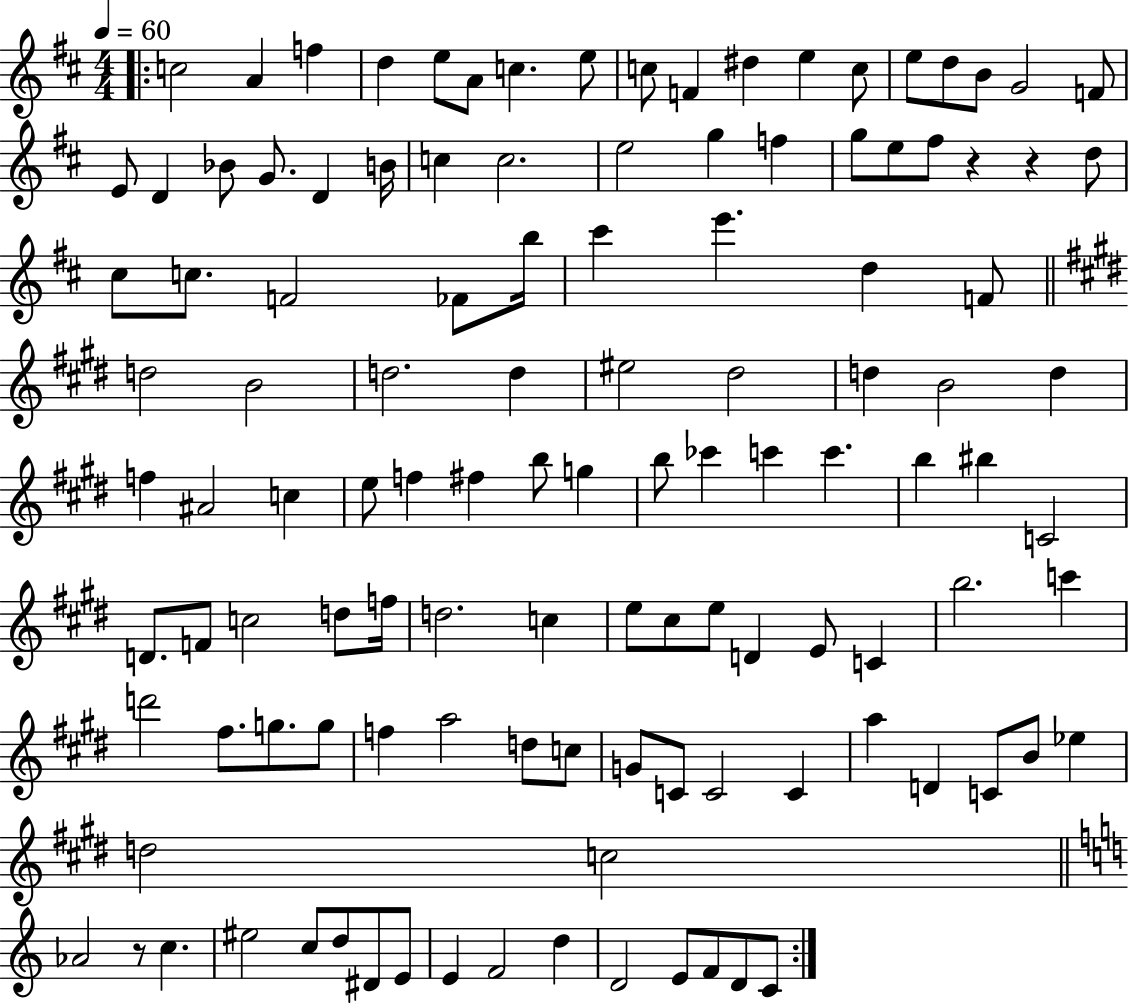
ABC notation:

X:1
T:
M:4/4
L:1/8
Q:1/4=60
K:D
|: =c4 A2 =f2 | d2 e A =c3 e | =c =F2 ^d2 e2 =c | e d B G4 =F |
E D2 _B G3/2 D2 =B/2 | =c2 =c6 | e4 g2 =f2 | g e f z2 z2 d |
c =c3/2 =F4 _F b/2 | c'2 e'3 d2 =F ||
K:E
=d4 B4 | =d6 =d2 | ^e4 d4 | =d2 B4 =d2 |
=f2 ^A4 =c2 | e =f2 ^f2 b =g2 | b _c'2 =c'2 =c'3 | b2 ^b2 =C4 |
=D3/2 =F =c4 =d =f/2 | =d6 =c2 | e c e =D2 E =C2 | b6 =c'2 |
=d'4 f3/2 =g3/2 =g | =f2 a4 =d =c | =G =C =C4 =C2 | a2 =D2 =C B _e2 |
=d4 =c4 ||
K:C
_A4 z c3 | ^e4 c d ^D =E | E2 F4 d2 | D4 E F D C :|